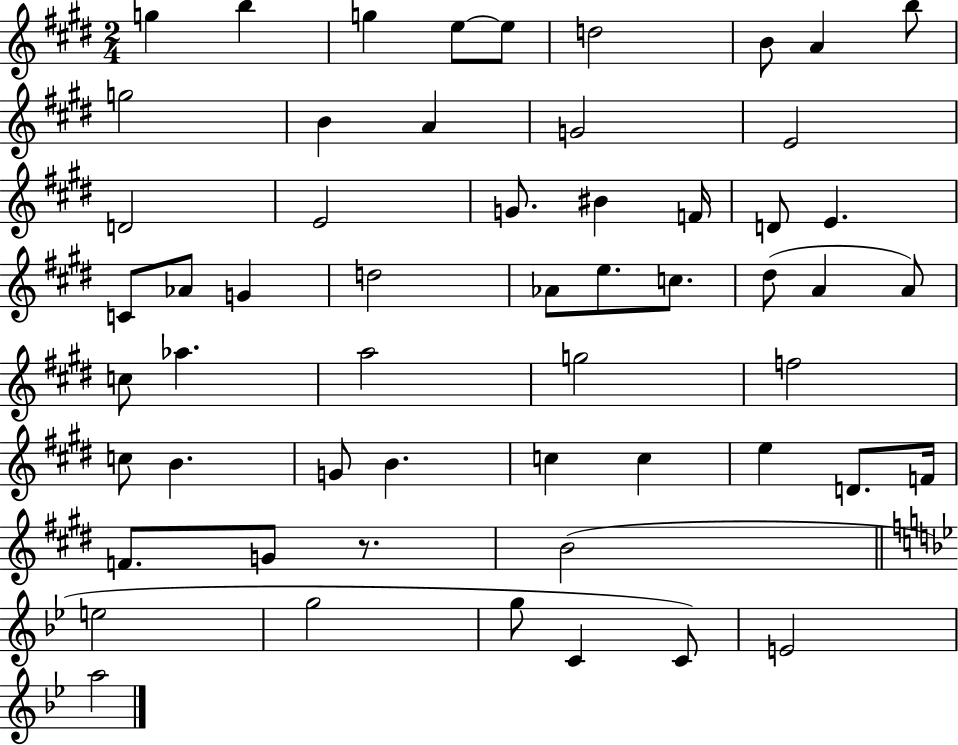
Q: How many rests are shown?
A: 1